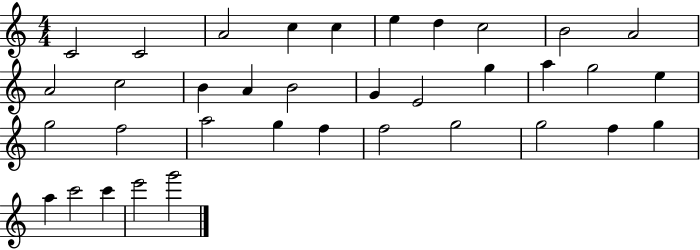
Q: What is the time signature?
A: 4/4